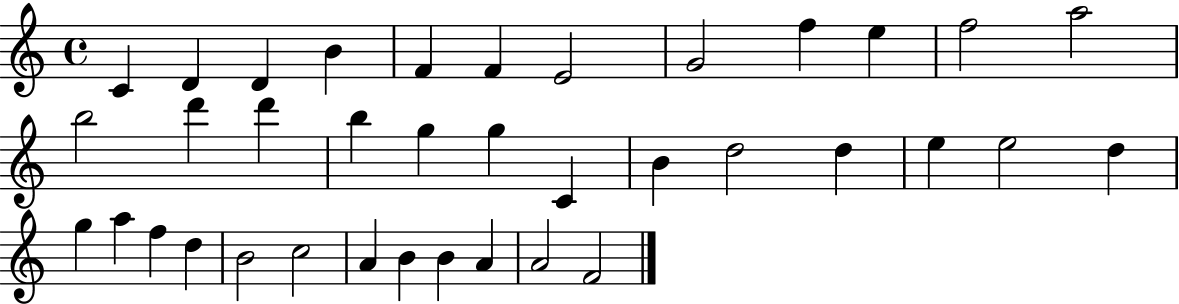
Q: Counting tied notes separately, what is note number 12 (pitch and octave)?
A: A5